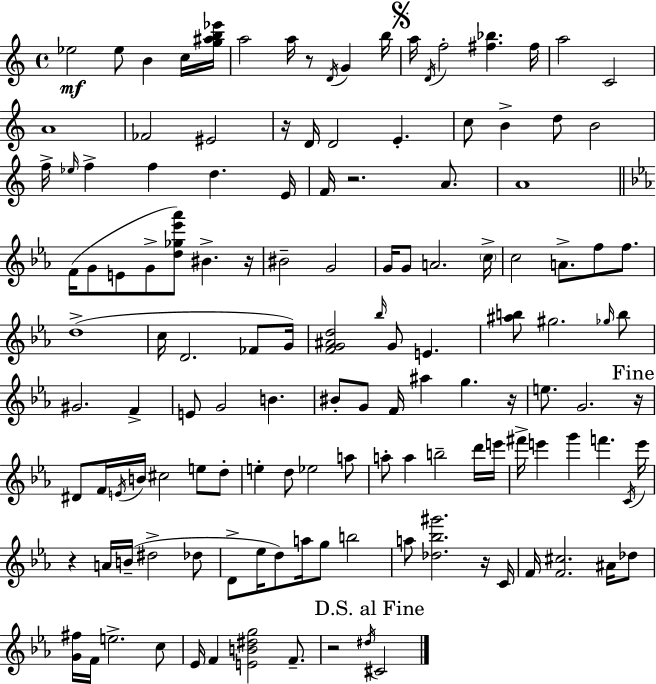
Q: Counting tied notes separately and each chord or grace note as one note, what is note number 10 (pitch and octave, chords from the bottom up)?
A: B5